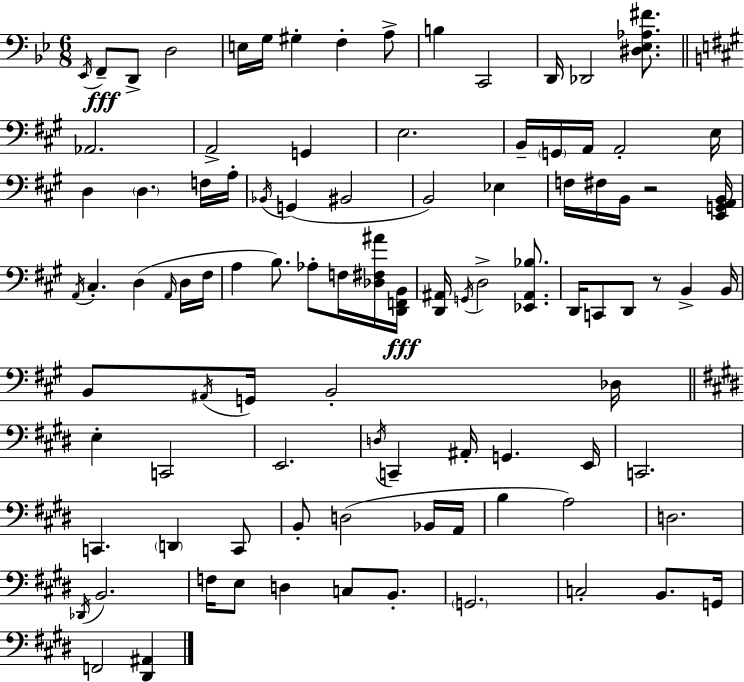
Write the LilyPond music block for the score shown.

{
  \clef bass
  \numericTimeSignature
  \time 6/8
  \key bes \major
  \acciaccatura { ees,16 }\fff f,8-- d,8-> d2 | e16 g16 gis4-. f4-. a8-> | b4 c,2 | d,16 des,2 <dis ees aes fis'>8. | \break \bar "||" \break \key a \major aes,2. | a,2-> g,4 | e2. | b,16-- \parenthesize g,16 a,16 a,2-. e16 | \break d4 \parenthesize d4. f16 a16-. | \acciaccatura { bes,16 } g,4( bis,2 | b,2) ees4 | f16 fis16 b,16 r2 <e, g, a, b,>16 | \break \acciaccatura { a,16 } cis4.-. d4( \grace { a,16 } d16 fis16 | a4 b8.) aes8-. f16 <des fis ais'>16 <d, f, b,>16\fff | <d, ais,>16 \acciaccatura { g,16 } d2-> <ees, ais, bes>8. | d,16 c,8 d,8 r8 b,4-> b,16 | \break b,8 \acciaccatura { ais,16 } g,16 b,2-. des16 | \bar "||" \break \key e \major e4-. c,2 | e,2. | \acciaccatura { d16 } c,4-- ais,16-. g,4. e,16 | c,2. | \break c,4. \parenthesize d,4 c,8 | b,8-. d2( bes,16 a,16 | b4 a2) | d2. | \break \acciaccatura { des,16 } b,2. | f16 e8 d4 c8 b,8.-. | \parenthesize g,2. | c2-. b,8. g,16 | \break f,2 <dis, ais,>4 | \bar "|."
}